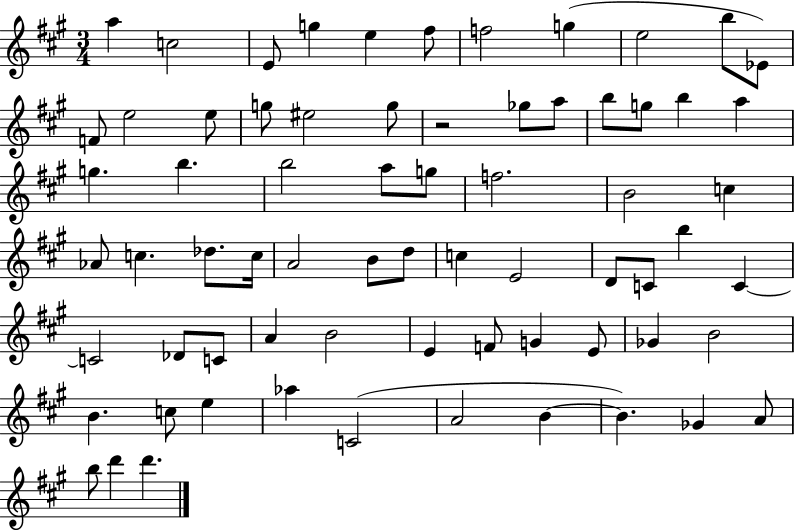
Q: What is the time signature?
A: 3/4